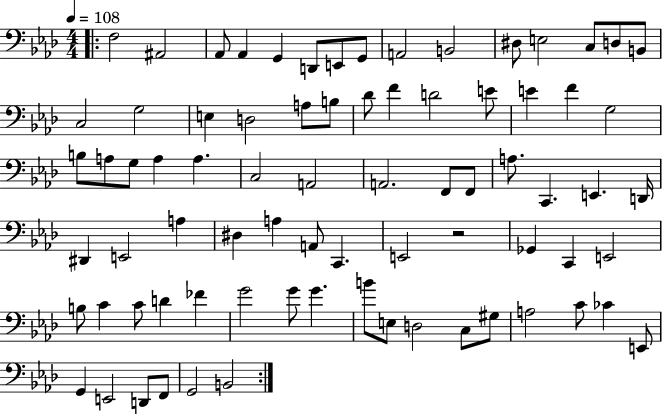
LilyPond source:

{
  \clef bass
  \numericTimeSignature
  \time 4/4
  \key aes \major
  \tempo 4 = 108
  \repeat volta 2 { \bar ".|:" f2 ais,2 | aes,8 aes,4 g,4 d,8 e,8 g,8 | a,2 b,2 | dis8 e2 c8 d8 b,8 | \break c2 g2 | e4 d2 a8 b8 | des'8 f'4 d'2 e'8 | e'4 f'4 g2 | \break b8 a8 g8 a4 a4. | c2 a,2 | a,2. f,8 f,8 | a8. c,4. e,4. d,16 | \break dis,4 e,2 a4 | dis4 a4 a,8 c,4. | e,2 r2 | ges,4 c,4 e,2 | \break b8 c'4 c'8 d'4 fes'4 | g'2 g'8 g'4. | b'8 e8 d2 c8 gis8 | a2 c'8 ces'4 e,8 | \break g,4 e,2 d,8 f,8 | g,2 b,2 | }
}